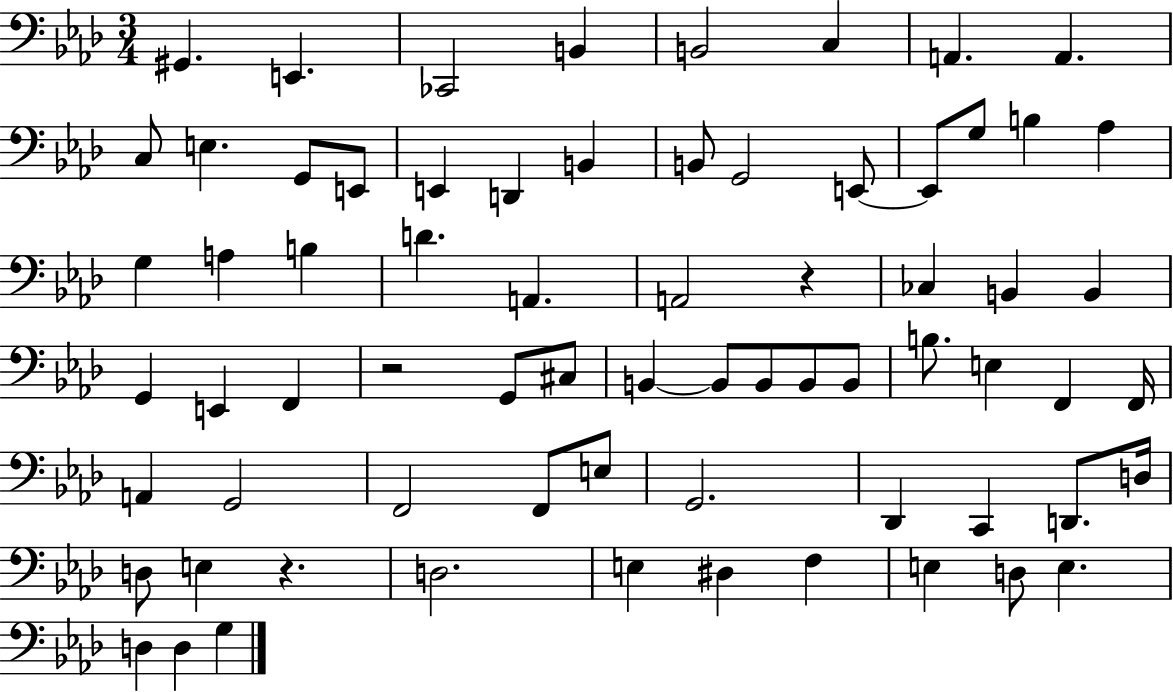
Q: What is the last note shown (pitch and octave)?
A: G3